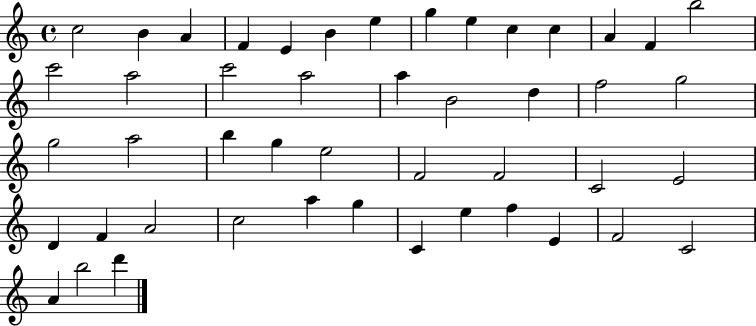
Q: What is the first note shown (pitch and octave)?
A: C5